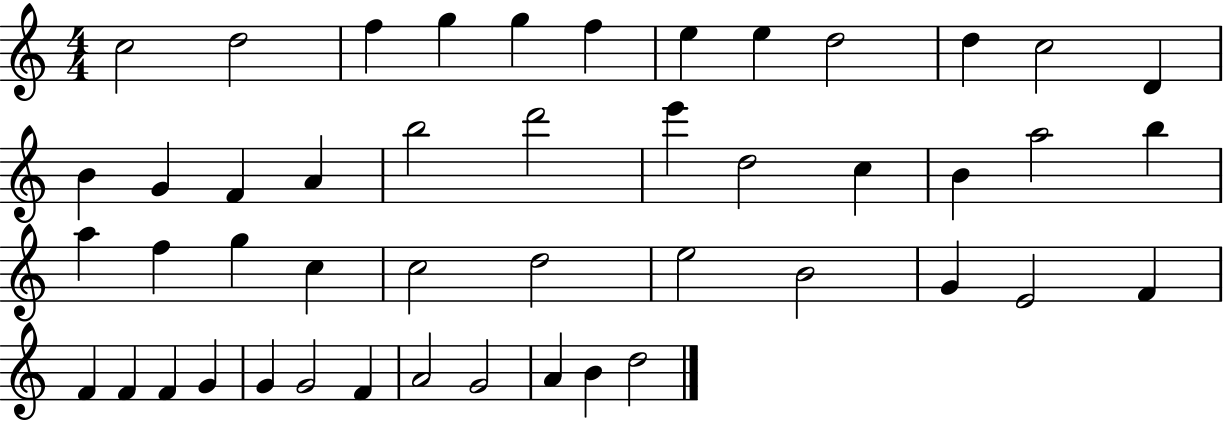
C5/h D5/h F5/q G5/q G5/q F5/q E5/q E5/q D5/h D5/q C5/h D4/q B4/q G4/q F4/q A4/q B5/h D6/h E6/q D5/h C5/q B4/q A5/h B5/q A5/q F5/q G5/q C5/q C5/h D5/h E5/h B4/h G4/q E4/h F4/q F4/q F4/q F4/q G4/q G4/q G4/h F4/q A4/h G4/h A4/q B4/q D5/h